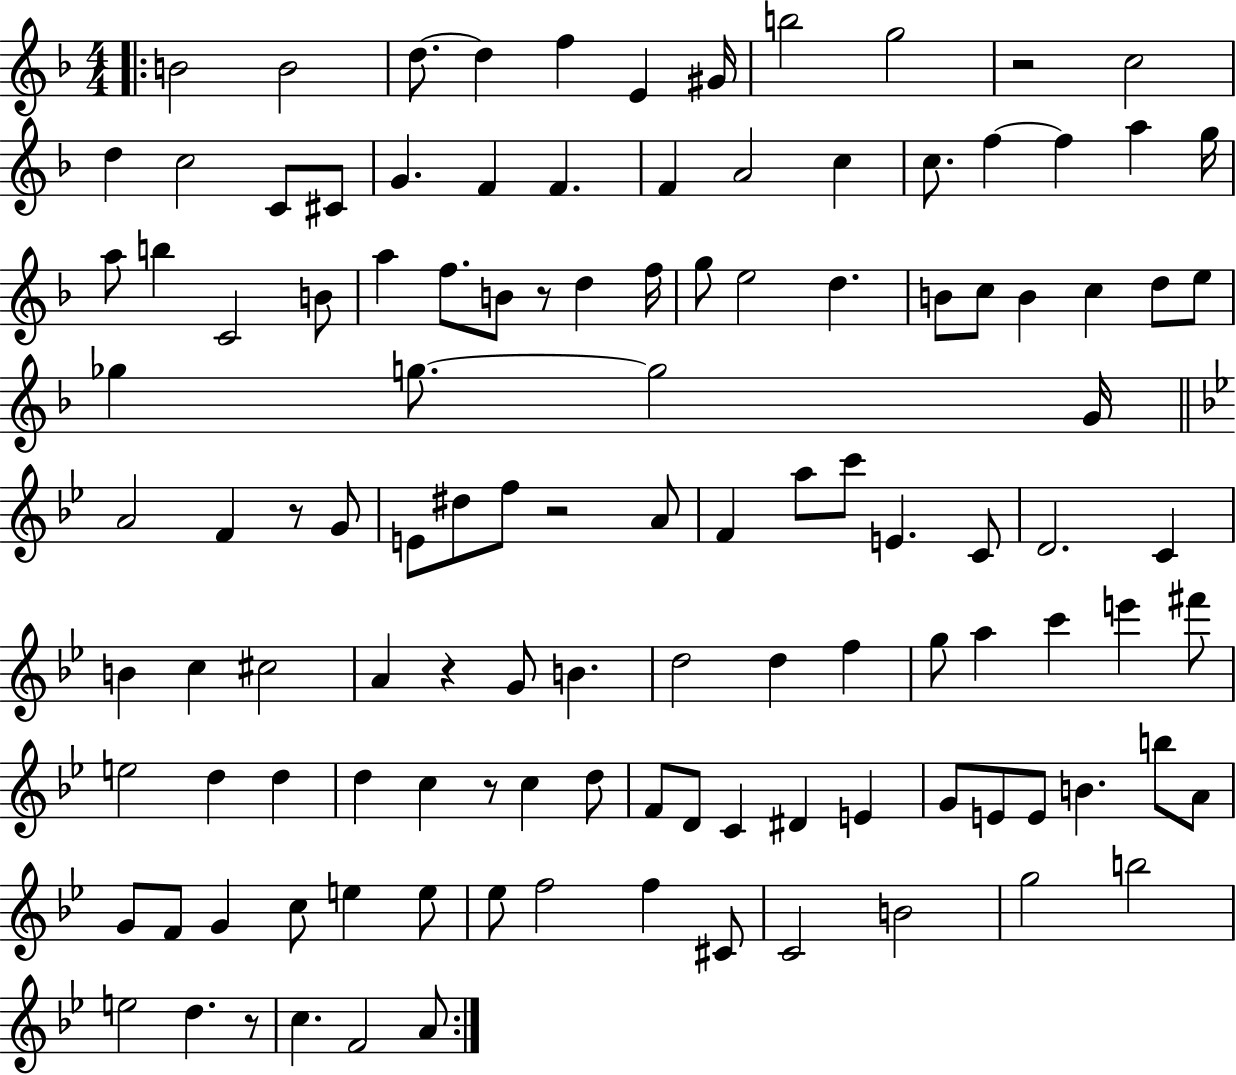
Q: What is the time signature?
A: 4/4